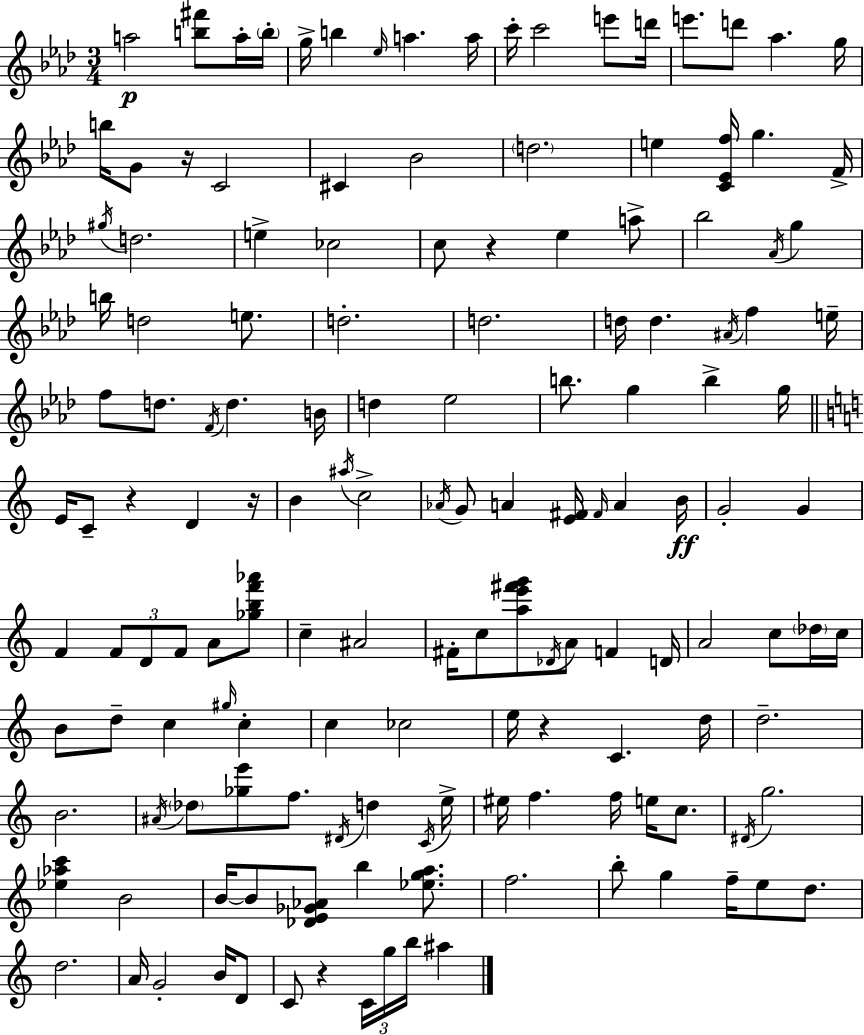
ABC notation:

X:1
T:
M:3/4
L:1/8
K:Ab
!p!=a4 [=b^f'] .=a/2 .=b/2 | !accent!g/2 =b2 {e/2} =a3 =a/2 | .c'/2 c'4 =e' =d'/2 | =e'3/2 =d' a3 g/2 |
=b/2 G z/2 C4 | ^C2 B4 | =d6 | =e2 [C_Ef]/2 g3 !accent!F/2 |
{/^g/2} =d6 | !accent!=e2 _c4 | c z2 e2 !accent!=a | b4 {/A/2} g2 |
=b/2 =d4 =e3/2 | .=d6 | =d6 | =d/2 =d3 {/^A/2} f2 !tenuto!=e/2 |
f =d3/2 {/F/2} =d3 =B/2 | =d2 e4 | =b3/2 g2 !accent!=b2 g/2 ||
K:C
E/2 !tenuto!C z2 D2 z/2 | B2 {/^a/2} !accent!c4 | {/_A/2} G =A2 [E^F]/2 {^F/2} =A2 !ff!B/2 | .G4 G2 |
F2 (3F D F A [_gbf'_a'] | !tenuto!c2 ^A4 | .^F/2 c [ae'^f'g'] {/_D/2} A =F2 =D/2 | A4 c _d/2 c/2 |
B !tenuto!d c2 {^g/2} .c2 | c2 _c4 | e/2 z2 C3 d/2 | !tenuto!d6 |
B6 | {/^A/2} _d [_ge'] f3/2 {/^D/2} =d2 {/C/2} !accent!e/2 | ^e/2 f3 f/2 =e/2 c3/2 | {/^D/2} g6 |
[_e_ac']2 B4 | B/2- B [_DE_G_A] b2 [_e=g=a]3/2 | f6 | .b g2 !tenuto!f/2 e d3/2 |
d6 | A/2 .G4 B/2 D | C z2 (3C/2 g/2 b/2 ^a2 |]